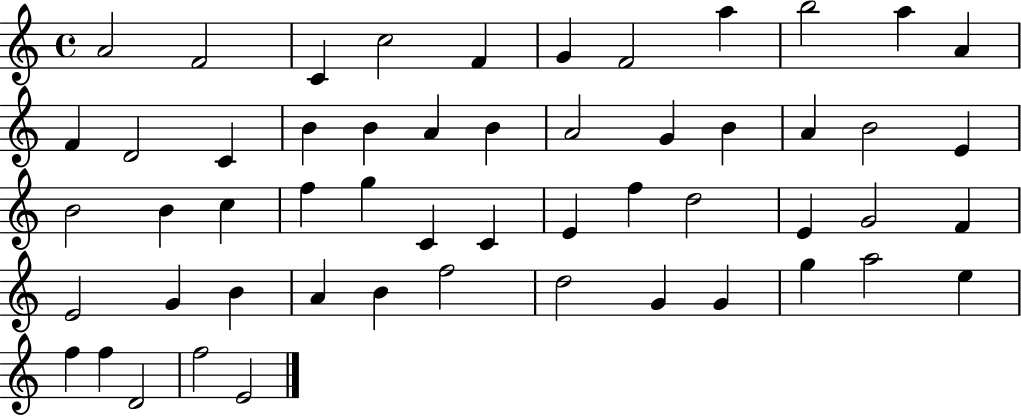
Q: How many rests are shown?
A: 0